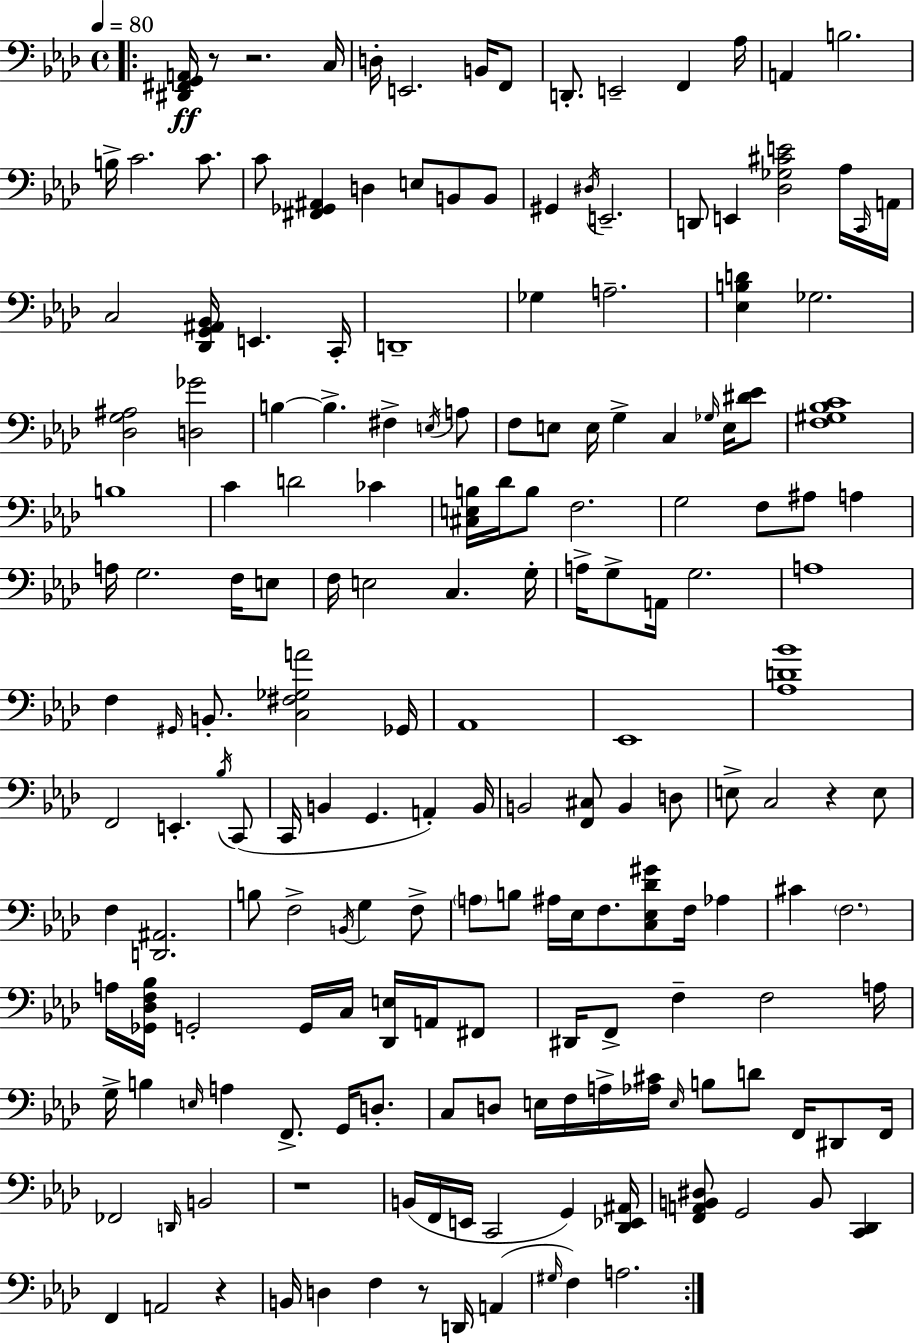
[D#2,F#2,G2,A2]/s R/e R/h. C3/s D3/s E2/h. B2/s F2/e D2/e. E2/h F2/q Ab3/s A2/q B3/h. B3/s C4/h. C4/e. C4/e [F#2,Gb2,A#2]/q D3/q E3/e B2/e B2/e G#2/q {D#3/s} E2/h. D2/e E2/q [Db3,Gb3,C#4,E4]/h Ab3/s {C2/s} A2/s C3/h [Db2,G2,A#2,Bb2]/s E2/q. C2/s D2/w Gb3/q A3/h. [Eb3,B3,D4]/q Gb3/h. [Db3,G3,A#3]/h [D3,Gb4]/h B3/q B3/q. F#3/q {E3/s} A3/e F3/e E3/e E3/s G3/q C3/q {Gb3/s} E3/s [D#4,Eb4]/e [F3,G#3,Bb3,C4]/w B3/w C4/q D4/h Cb4/q [C#3,E3,B3]/s Db4/s B3/e F3/h. G3/h F3/e A#3/e A3/q A3/s G3/h. F3/s E3/e F3/s E3/h C3/q. G3/s A3/s G3/e A2/s G3/h. A3/w F3/q {G#2/s} B2/e. [C3,F#3,Gb3,A4]/h Gb2/s Ab2/w Eb2/w [Ab3,D4,Bb4]/w F2/h E2/q. {Bb3/s} C2/e C2/s B2/q G2/q. A2/q B2/s B2/h [F2,C#3]/e B2/q D3/e E3/e C3/h R/q E3/e F3/q [D2,A#2]/h. B3/e F3/h {B2/s} G3/q F3/e A3/e B3/e A#3/s Eb3/s F3/e. [C3,Eb3,Db4,G#4]/e F3/s Ab3/q C#4/q F3/h. A3/s [Gb2,Db3,F3,Bb3]/s G2/h G2/s C3/s [Db2,E3]/s A2/s F#2/e D#2/s F2/e F3/q F3/h A3/s G3/s B3/q {E3/s} A3/q F2/e. G2/s D3/e. C3/e D3/e E3/s F3/s A3/s [Ab3,C#4]/s {E3/s} B3/e D4/e F2/s D#2/e F2/s Fb2/h {D2/s} B2/h R/w B2/s F2/s E2/s C2/h G2/q [Db2,Eb2,A#2]/s [F2,A2,B2,D#3]/e G2/h B2/e [C2,Db2]/q F2/q A2/h R/q B2/s D3/q F3/q R/e D2/s A2/q {G#3/s} F3/q A3/h.